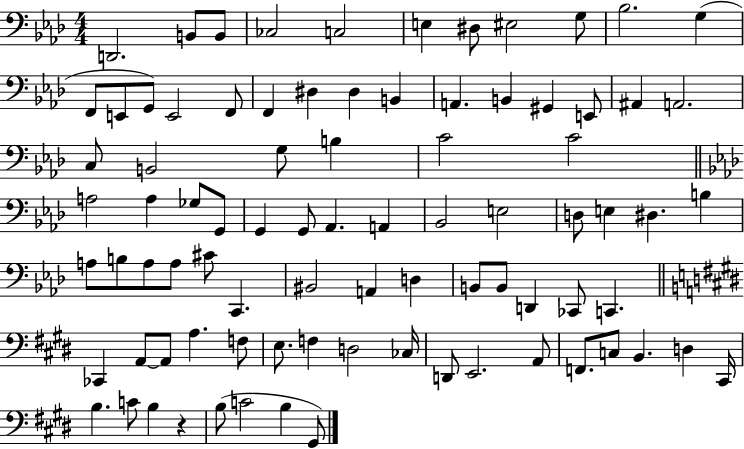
{
  \clef bass
  \numericTimeSignature
  \time 4/4
  \key aes \major
  d,2. b,8 b,8 | ces2 c2 | e4 dis8 eis2 g8 | bes2. g4( | \break f,8 e,8 g,8) e,2 f,8 | f,4 dis4 dis4 b,4 | a,4. b,4 gis,4 e,8 | ais,4 a,2. | \break c8 b,2 g8 b4 | c'2 c'2 | \bar "||" \break \key aes \major a2 a4 ges8 g,8 | g,4 g,8 aes,4. a,4 | bes,2 e2 | d8 e4 dis4. b4 | \break a8 b8 a8 a8 cis'8 c,4. | bis,2 a,4 d4 | b,8 b,8 d,4 ces,8 c,4. | \bar "||" \break \key e \major ces,4 a,8~ a,8 a4. f8 | e8. f4 d2 ces16 | d,8 e,2. a,8 | f,8. c8 b,4. d4 cis,16 | \break b4. c'8 b4 r4 | b8( c'2 b4 gis,8) | \bar "|."
}